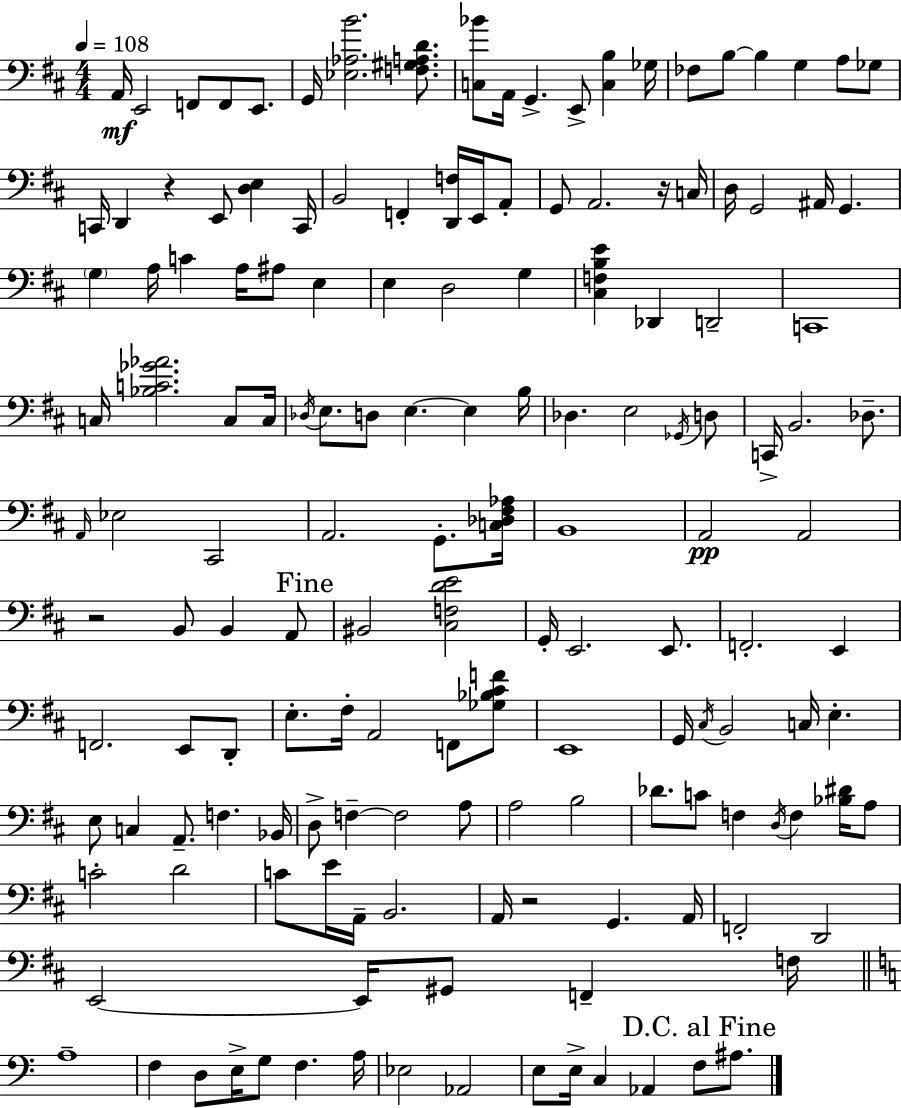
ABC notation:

X:1
T:
M:4/4
L:1/8
Q:1/4=108
K:D clef=bass
!mf!A,,/2 E,,4 =F,, =F,, E,,3/2 | G,,/2 [_E,_A,B]6 [=F,^G,=A,D]3/2 | [=C,_B] A,,/2 !accent!G,,3 !accent!E,, [=C,=B,]2 _G,/2 | _F, B,- B,2 G,2 A, _G, |
=C,,/2 D,,2 z2 E,, [D,E,]2 =C,,/2 | B,,4 .=F,,2 [D,,=F,]/2 E,,/2 .A,, | G,, A,,6 z/2 =C,/2 | D,/2 G,,4 ^A,,/2 G,,3 |
G,2 A,/2 =C2 A,/2 ^A, E,2 | E,2 D,4 G,2 | [C,=F,B,E]2 _D,,2 !tenuto!=D,,4 | =C,,8 |
=C,/2 [_B,=C_G_A]6 =C, =C,/2 | {/_D,/2} E,3/2 =D, E,3- E,2 B,/2 | _D,3 E,4 {/_G,,/2} =D, | !accent!=C,,/2 B,,6 !tenuto!_D,3/2 |
{A,,/2} _E,4 C,,4 | A,,6 .G,,3/2 [=C,_D,F,_A,]/2 | B,,8 | !pp!A,,4 A,,4 |
z4 B,, B,,2 A,, "^Fine"| ^B,,4 [C,=F,DE]4 | .G,,/2 E,,6 E,,3/2 | .=F,,6 E,,2 |
=F,,6 E,, .D,, | .E,3/2 .F,/2 A,,4 =F,, [_G,_B,C=F] | E,,8 | G,,/2 {/C,/2} B,,4 =C,/2 .E,3 |
E, =C,2 !tenuto!A,,3/2 =F,3 _B,,/2 | !accent!D, !tenuto!=F,2- =F,4 A, | A,4 B,4 | _D3/2 =C =F,2 {/=D,/2} =F,2 [_B,^D]/2 A, |
.=C4 D4 | =C E/2 !tenuto!A,,/2 B,,6 | A,,/2 z4 G,,3 A,,/2 | .=F,,4 D,,4 |
E,,4- E,,/2 ^G,, !tenuto!=F,,2 =F,/2 ||
K:Am clef=bass
!tenuto!A,8 | F,2 D, !accent!E,/2 G, F,3 A,/2 | _E,4 _A,,4 | E, !accent!E,/2 C,2 _A,,2 F, ^A,3/2 "^D.C. al Fine"|]